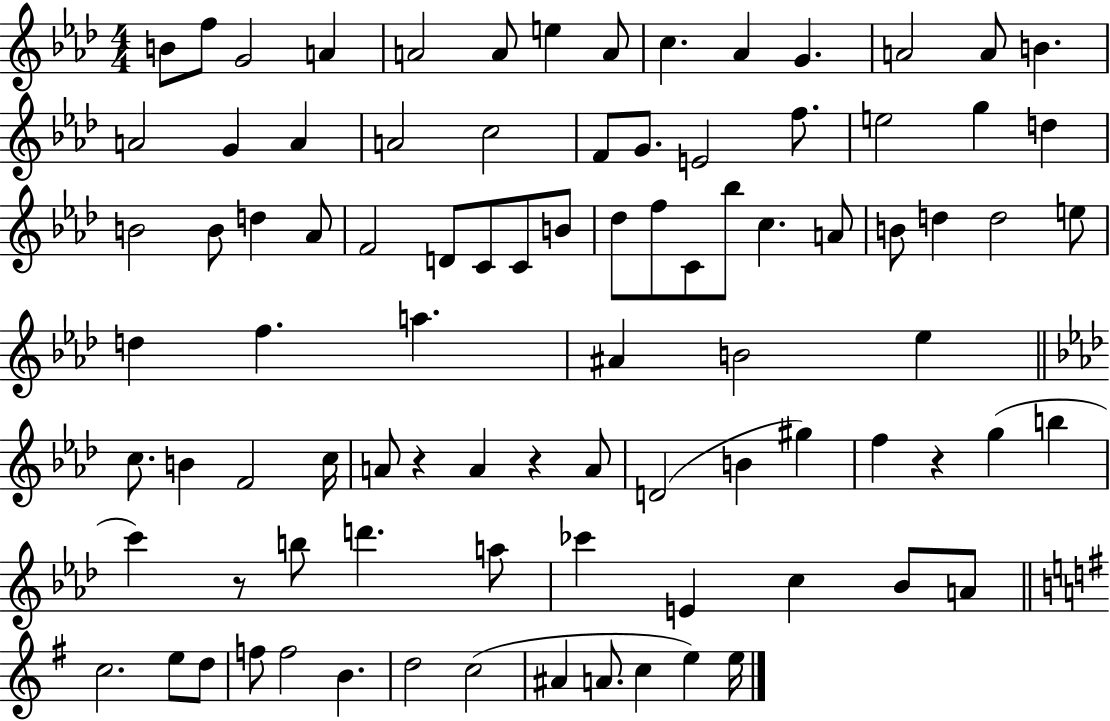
X:1
T:
M:4/4
L:1/8
K:Ab
=B f G4 =A2 | =A4 =A =e2 =A | c3 A2 G3 | =A4 =A =B3 |
=A4 G2 =A2 | =A4 c4 | F G3/2 =E4 f3/2 | =e4 g2 =d2 |
=B4 =B =d2 A | F4 =D C C =B | d f C b c3 =A | =B =d2 =d4 =e |
=d2 f3 =a3 | ^A2 =B4 e2 ||
K:Ab
c3/2 =B2 F4 c/2 | =A z2 =A2 z2 =A | (=D4 =B2 ^g2) | f2 z2 (g2 =b2 |
c'2) z =b =d'3 =a | _c'2 =E2 =c2 B =A ||
K:Em
c6 e d | =f =f4 B3 | d4 (c4 | ^A2 =A3/2 c2 e2) e/2 |]